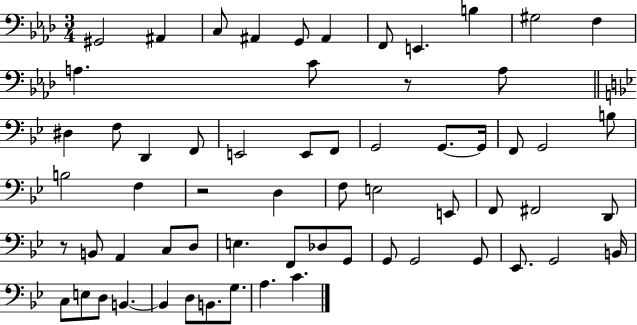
{
  \clef bass
  \numericTimeSignature
  \time 3/4
  \key aes \major
  gis,2 ais,4 | c8 ais,4 g,8 ais,4 | f,8 e,4. b4 | gis2 f4 | \break a4. c'8 r8 a8 | \bar "||" \break \key bes \major dis4 f8 d,4 f,8 | e,2 e,8 f,8 | g,2 g,8.~ g,16 | f,8 g,2 b8 | \break b2 f4 | r2 d4 | f8 e2 e,8 | f,8 fis,2 d,8 | \break r8 b,8 a,4 c8 d8 | e4. f,8 des8 g,8 | g,8 g,2 g,8 | ees,8. g,2 b,16 | \break c8 e8 d8 b,4.~ | b,4 d8 b,8. g8. | a4. c'4. | \bar "|."
}